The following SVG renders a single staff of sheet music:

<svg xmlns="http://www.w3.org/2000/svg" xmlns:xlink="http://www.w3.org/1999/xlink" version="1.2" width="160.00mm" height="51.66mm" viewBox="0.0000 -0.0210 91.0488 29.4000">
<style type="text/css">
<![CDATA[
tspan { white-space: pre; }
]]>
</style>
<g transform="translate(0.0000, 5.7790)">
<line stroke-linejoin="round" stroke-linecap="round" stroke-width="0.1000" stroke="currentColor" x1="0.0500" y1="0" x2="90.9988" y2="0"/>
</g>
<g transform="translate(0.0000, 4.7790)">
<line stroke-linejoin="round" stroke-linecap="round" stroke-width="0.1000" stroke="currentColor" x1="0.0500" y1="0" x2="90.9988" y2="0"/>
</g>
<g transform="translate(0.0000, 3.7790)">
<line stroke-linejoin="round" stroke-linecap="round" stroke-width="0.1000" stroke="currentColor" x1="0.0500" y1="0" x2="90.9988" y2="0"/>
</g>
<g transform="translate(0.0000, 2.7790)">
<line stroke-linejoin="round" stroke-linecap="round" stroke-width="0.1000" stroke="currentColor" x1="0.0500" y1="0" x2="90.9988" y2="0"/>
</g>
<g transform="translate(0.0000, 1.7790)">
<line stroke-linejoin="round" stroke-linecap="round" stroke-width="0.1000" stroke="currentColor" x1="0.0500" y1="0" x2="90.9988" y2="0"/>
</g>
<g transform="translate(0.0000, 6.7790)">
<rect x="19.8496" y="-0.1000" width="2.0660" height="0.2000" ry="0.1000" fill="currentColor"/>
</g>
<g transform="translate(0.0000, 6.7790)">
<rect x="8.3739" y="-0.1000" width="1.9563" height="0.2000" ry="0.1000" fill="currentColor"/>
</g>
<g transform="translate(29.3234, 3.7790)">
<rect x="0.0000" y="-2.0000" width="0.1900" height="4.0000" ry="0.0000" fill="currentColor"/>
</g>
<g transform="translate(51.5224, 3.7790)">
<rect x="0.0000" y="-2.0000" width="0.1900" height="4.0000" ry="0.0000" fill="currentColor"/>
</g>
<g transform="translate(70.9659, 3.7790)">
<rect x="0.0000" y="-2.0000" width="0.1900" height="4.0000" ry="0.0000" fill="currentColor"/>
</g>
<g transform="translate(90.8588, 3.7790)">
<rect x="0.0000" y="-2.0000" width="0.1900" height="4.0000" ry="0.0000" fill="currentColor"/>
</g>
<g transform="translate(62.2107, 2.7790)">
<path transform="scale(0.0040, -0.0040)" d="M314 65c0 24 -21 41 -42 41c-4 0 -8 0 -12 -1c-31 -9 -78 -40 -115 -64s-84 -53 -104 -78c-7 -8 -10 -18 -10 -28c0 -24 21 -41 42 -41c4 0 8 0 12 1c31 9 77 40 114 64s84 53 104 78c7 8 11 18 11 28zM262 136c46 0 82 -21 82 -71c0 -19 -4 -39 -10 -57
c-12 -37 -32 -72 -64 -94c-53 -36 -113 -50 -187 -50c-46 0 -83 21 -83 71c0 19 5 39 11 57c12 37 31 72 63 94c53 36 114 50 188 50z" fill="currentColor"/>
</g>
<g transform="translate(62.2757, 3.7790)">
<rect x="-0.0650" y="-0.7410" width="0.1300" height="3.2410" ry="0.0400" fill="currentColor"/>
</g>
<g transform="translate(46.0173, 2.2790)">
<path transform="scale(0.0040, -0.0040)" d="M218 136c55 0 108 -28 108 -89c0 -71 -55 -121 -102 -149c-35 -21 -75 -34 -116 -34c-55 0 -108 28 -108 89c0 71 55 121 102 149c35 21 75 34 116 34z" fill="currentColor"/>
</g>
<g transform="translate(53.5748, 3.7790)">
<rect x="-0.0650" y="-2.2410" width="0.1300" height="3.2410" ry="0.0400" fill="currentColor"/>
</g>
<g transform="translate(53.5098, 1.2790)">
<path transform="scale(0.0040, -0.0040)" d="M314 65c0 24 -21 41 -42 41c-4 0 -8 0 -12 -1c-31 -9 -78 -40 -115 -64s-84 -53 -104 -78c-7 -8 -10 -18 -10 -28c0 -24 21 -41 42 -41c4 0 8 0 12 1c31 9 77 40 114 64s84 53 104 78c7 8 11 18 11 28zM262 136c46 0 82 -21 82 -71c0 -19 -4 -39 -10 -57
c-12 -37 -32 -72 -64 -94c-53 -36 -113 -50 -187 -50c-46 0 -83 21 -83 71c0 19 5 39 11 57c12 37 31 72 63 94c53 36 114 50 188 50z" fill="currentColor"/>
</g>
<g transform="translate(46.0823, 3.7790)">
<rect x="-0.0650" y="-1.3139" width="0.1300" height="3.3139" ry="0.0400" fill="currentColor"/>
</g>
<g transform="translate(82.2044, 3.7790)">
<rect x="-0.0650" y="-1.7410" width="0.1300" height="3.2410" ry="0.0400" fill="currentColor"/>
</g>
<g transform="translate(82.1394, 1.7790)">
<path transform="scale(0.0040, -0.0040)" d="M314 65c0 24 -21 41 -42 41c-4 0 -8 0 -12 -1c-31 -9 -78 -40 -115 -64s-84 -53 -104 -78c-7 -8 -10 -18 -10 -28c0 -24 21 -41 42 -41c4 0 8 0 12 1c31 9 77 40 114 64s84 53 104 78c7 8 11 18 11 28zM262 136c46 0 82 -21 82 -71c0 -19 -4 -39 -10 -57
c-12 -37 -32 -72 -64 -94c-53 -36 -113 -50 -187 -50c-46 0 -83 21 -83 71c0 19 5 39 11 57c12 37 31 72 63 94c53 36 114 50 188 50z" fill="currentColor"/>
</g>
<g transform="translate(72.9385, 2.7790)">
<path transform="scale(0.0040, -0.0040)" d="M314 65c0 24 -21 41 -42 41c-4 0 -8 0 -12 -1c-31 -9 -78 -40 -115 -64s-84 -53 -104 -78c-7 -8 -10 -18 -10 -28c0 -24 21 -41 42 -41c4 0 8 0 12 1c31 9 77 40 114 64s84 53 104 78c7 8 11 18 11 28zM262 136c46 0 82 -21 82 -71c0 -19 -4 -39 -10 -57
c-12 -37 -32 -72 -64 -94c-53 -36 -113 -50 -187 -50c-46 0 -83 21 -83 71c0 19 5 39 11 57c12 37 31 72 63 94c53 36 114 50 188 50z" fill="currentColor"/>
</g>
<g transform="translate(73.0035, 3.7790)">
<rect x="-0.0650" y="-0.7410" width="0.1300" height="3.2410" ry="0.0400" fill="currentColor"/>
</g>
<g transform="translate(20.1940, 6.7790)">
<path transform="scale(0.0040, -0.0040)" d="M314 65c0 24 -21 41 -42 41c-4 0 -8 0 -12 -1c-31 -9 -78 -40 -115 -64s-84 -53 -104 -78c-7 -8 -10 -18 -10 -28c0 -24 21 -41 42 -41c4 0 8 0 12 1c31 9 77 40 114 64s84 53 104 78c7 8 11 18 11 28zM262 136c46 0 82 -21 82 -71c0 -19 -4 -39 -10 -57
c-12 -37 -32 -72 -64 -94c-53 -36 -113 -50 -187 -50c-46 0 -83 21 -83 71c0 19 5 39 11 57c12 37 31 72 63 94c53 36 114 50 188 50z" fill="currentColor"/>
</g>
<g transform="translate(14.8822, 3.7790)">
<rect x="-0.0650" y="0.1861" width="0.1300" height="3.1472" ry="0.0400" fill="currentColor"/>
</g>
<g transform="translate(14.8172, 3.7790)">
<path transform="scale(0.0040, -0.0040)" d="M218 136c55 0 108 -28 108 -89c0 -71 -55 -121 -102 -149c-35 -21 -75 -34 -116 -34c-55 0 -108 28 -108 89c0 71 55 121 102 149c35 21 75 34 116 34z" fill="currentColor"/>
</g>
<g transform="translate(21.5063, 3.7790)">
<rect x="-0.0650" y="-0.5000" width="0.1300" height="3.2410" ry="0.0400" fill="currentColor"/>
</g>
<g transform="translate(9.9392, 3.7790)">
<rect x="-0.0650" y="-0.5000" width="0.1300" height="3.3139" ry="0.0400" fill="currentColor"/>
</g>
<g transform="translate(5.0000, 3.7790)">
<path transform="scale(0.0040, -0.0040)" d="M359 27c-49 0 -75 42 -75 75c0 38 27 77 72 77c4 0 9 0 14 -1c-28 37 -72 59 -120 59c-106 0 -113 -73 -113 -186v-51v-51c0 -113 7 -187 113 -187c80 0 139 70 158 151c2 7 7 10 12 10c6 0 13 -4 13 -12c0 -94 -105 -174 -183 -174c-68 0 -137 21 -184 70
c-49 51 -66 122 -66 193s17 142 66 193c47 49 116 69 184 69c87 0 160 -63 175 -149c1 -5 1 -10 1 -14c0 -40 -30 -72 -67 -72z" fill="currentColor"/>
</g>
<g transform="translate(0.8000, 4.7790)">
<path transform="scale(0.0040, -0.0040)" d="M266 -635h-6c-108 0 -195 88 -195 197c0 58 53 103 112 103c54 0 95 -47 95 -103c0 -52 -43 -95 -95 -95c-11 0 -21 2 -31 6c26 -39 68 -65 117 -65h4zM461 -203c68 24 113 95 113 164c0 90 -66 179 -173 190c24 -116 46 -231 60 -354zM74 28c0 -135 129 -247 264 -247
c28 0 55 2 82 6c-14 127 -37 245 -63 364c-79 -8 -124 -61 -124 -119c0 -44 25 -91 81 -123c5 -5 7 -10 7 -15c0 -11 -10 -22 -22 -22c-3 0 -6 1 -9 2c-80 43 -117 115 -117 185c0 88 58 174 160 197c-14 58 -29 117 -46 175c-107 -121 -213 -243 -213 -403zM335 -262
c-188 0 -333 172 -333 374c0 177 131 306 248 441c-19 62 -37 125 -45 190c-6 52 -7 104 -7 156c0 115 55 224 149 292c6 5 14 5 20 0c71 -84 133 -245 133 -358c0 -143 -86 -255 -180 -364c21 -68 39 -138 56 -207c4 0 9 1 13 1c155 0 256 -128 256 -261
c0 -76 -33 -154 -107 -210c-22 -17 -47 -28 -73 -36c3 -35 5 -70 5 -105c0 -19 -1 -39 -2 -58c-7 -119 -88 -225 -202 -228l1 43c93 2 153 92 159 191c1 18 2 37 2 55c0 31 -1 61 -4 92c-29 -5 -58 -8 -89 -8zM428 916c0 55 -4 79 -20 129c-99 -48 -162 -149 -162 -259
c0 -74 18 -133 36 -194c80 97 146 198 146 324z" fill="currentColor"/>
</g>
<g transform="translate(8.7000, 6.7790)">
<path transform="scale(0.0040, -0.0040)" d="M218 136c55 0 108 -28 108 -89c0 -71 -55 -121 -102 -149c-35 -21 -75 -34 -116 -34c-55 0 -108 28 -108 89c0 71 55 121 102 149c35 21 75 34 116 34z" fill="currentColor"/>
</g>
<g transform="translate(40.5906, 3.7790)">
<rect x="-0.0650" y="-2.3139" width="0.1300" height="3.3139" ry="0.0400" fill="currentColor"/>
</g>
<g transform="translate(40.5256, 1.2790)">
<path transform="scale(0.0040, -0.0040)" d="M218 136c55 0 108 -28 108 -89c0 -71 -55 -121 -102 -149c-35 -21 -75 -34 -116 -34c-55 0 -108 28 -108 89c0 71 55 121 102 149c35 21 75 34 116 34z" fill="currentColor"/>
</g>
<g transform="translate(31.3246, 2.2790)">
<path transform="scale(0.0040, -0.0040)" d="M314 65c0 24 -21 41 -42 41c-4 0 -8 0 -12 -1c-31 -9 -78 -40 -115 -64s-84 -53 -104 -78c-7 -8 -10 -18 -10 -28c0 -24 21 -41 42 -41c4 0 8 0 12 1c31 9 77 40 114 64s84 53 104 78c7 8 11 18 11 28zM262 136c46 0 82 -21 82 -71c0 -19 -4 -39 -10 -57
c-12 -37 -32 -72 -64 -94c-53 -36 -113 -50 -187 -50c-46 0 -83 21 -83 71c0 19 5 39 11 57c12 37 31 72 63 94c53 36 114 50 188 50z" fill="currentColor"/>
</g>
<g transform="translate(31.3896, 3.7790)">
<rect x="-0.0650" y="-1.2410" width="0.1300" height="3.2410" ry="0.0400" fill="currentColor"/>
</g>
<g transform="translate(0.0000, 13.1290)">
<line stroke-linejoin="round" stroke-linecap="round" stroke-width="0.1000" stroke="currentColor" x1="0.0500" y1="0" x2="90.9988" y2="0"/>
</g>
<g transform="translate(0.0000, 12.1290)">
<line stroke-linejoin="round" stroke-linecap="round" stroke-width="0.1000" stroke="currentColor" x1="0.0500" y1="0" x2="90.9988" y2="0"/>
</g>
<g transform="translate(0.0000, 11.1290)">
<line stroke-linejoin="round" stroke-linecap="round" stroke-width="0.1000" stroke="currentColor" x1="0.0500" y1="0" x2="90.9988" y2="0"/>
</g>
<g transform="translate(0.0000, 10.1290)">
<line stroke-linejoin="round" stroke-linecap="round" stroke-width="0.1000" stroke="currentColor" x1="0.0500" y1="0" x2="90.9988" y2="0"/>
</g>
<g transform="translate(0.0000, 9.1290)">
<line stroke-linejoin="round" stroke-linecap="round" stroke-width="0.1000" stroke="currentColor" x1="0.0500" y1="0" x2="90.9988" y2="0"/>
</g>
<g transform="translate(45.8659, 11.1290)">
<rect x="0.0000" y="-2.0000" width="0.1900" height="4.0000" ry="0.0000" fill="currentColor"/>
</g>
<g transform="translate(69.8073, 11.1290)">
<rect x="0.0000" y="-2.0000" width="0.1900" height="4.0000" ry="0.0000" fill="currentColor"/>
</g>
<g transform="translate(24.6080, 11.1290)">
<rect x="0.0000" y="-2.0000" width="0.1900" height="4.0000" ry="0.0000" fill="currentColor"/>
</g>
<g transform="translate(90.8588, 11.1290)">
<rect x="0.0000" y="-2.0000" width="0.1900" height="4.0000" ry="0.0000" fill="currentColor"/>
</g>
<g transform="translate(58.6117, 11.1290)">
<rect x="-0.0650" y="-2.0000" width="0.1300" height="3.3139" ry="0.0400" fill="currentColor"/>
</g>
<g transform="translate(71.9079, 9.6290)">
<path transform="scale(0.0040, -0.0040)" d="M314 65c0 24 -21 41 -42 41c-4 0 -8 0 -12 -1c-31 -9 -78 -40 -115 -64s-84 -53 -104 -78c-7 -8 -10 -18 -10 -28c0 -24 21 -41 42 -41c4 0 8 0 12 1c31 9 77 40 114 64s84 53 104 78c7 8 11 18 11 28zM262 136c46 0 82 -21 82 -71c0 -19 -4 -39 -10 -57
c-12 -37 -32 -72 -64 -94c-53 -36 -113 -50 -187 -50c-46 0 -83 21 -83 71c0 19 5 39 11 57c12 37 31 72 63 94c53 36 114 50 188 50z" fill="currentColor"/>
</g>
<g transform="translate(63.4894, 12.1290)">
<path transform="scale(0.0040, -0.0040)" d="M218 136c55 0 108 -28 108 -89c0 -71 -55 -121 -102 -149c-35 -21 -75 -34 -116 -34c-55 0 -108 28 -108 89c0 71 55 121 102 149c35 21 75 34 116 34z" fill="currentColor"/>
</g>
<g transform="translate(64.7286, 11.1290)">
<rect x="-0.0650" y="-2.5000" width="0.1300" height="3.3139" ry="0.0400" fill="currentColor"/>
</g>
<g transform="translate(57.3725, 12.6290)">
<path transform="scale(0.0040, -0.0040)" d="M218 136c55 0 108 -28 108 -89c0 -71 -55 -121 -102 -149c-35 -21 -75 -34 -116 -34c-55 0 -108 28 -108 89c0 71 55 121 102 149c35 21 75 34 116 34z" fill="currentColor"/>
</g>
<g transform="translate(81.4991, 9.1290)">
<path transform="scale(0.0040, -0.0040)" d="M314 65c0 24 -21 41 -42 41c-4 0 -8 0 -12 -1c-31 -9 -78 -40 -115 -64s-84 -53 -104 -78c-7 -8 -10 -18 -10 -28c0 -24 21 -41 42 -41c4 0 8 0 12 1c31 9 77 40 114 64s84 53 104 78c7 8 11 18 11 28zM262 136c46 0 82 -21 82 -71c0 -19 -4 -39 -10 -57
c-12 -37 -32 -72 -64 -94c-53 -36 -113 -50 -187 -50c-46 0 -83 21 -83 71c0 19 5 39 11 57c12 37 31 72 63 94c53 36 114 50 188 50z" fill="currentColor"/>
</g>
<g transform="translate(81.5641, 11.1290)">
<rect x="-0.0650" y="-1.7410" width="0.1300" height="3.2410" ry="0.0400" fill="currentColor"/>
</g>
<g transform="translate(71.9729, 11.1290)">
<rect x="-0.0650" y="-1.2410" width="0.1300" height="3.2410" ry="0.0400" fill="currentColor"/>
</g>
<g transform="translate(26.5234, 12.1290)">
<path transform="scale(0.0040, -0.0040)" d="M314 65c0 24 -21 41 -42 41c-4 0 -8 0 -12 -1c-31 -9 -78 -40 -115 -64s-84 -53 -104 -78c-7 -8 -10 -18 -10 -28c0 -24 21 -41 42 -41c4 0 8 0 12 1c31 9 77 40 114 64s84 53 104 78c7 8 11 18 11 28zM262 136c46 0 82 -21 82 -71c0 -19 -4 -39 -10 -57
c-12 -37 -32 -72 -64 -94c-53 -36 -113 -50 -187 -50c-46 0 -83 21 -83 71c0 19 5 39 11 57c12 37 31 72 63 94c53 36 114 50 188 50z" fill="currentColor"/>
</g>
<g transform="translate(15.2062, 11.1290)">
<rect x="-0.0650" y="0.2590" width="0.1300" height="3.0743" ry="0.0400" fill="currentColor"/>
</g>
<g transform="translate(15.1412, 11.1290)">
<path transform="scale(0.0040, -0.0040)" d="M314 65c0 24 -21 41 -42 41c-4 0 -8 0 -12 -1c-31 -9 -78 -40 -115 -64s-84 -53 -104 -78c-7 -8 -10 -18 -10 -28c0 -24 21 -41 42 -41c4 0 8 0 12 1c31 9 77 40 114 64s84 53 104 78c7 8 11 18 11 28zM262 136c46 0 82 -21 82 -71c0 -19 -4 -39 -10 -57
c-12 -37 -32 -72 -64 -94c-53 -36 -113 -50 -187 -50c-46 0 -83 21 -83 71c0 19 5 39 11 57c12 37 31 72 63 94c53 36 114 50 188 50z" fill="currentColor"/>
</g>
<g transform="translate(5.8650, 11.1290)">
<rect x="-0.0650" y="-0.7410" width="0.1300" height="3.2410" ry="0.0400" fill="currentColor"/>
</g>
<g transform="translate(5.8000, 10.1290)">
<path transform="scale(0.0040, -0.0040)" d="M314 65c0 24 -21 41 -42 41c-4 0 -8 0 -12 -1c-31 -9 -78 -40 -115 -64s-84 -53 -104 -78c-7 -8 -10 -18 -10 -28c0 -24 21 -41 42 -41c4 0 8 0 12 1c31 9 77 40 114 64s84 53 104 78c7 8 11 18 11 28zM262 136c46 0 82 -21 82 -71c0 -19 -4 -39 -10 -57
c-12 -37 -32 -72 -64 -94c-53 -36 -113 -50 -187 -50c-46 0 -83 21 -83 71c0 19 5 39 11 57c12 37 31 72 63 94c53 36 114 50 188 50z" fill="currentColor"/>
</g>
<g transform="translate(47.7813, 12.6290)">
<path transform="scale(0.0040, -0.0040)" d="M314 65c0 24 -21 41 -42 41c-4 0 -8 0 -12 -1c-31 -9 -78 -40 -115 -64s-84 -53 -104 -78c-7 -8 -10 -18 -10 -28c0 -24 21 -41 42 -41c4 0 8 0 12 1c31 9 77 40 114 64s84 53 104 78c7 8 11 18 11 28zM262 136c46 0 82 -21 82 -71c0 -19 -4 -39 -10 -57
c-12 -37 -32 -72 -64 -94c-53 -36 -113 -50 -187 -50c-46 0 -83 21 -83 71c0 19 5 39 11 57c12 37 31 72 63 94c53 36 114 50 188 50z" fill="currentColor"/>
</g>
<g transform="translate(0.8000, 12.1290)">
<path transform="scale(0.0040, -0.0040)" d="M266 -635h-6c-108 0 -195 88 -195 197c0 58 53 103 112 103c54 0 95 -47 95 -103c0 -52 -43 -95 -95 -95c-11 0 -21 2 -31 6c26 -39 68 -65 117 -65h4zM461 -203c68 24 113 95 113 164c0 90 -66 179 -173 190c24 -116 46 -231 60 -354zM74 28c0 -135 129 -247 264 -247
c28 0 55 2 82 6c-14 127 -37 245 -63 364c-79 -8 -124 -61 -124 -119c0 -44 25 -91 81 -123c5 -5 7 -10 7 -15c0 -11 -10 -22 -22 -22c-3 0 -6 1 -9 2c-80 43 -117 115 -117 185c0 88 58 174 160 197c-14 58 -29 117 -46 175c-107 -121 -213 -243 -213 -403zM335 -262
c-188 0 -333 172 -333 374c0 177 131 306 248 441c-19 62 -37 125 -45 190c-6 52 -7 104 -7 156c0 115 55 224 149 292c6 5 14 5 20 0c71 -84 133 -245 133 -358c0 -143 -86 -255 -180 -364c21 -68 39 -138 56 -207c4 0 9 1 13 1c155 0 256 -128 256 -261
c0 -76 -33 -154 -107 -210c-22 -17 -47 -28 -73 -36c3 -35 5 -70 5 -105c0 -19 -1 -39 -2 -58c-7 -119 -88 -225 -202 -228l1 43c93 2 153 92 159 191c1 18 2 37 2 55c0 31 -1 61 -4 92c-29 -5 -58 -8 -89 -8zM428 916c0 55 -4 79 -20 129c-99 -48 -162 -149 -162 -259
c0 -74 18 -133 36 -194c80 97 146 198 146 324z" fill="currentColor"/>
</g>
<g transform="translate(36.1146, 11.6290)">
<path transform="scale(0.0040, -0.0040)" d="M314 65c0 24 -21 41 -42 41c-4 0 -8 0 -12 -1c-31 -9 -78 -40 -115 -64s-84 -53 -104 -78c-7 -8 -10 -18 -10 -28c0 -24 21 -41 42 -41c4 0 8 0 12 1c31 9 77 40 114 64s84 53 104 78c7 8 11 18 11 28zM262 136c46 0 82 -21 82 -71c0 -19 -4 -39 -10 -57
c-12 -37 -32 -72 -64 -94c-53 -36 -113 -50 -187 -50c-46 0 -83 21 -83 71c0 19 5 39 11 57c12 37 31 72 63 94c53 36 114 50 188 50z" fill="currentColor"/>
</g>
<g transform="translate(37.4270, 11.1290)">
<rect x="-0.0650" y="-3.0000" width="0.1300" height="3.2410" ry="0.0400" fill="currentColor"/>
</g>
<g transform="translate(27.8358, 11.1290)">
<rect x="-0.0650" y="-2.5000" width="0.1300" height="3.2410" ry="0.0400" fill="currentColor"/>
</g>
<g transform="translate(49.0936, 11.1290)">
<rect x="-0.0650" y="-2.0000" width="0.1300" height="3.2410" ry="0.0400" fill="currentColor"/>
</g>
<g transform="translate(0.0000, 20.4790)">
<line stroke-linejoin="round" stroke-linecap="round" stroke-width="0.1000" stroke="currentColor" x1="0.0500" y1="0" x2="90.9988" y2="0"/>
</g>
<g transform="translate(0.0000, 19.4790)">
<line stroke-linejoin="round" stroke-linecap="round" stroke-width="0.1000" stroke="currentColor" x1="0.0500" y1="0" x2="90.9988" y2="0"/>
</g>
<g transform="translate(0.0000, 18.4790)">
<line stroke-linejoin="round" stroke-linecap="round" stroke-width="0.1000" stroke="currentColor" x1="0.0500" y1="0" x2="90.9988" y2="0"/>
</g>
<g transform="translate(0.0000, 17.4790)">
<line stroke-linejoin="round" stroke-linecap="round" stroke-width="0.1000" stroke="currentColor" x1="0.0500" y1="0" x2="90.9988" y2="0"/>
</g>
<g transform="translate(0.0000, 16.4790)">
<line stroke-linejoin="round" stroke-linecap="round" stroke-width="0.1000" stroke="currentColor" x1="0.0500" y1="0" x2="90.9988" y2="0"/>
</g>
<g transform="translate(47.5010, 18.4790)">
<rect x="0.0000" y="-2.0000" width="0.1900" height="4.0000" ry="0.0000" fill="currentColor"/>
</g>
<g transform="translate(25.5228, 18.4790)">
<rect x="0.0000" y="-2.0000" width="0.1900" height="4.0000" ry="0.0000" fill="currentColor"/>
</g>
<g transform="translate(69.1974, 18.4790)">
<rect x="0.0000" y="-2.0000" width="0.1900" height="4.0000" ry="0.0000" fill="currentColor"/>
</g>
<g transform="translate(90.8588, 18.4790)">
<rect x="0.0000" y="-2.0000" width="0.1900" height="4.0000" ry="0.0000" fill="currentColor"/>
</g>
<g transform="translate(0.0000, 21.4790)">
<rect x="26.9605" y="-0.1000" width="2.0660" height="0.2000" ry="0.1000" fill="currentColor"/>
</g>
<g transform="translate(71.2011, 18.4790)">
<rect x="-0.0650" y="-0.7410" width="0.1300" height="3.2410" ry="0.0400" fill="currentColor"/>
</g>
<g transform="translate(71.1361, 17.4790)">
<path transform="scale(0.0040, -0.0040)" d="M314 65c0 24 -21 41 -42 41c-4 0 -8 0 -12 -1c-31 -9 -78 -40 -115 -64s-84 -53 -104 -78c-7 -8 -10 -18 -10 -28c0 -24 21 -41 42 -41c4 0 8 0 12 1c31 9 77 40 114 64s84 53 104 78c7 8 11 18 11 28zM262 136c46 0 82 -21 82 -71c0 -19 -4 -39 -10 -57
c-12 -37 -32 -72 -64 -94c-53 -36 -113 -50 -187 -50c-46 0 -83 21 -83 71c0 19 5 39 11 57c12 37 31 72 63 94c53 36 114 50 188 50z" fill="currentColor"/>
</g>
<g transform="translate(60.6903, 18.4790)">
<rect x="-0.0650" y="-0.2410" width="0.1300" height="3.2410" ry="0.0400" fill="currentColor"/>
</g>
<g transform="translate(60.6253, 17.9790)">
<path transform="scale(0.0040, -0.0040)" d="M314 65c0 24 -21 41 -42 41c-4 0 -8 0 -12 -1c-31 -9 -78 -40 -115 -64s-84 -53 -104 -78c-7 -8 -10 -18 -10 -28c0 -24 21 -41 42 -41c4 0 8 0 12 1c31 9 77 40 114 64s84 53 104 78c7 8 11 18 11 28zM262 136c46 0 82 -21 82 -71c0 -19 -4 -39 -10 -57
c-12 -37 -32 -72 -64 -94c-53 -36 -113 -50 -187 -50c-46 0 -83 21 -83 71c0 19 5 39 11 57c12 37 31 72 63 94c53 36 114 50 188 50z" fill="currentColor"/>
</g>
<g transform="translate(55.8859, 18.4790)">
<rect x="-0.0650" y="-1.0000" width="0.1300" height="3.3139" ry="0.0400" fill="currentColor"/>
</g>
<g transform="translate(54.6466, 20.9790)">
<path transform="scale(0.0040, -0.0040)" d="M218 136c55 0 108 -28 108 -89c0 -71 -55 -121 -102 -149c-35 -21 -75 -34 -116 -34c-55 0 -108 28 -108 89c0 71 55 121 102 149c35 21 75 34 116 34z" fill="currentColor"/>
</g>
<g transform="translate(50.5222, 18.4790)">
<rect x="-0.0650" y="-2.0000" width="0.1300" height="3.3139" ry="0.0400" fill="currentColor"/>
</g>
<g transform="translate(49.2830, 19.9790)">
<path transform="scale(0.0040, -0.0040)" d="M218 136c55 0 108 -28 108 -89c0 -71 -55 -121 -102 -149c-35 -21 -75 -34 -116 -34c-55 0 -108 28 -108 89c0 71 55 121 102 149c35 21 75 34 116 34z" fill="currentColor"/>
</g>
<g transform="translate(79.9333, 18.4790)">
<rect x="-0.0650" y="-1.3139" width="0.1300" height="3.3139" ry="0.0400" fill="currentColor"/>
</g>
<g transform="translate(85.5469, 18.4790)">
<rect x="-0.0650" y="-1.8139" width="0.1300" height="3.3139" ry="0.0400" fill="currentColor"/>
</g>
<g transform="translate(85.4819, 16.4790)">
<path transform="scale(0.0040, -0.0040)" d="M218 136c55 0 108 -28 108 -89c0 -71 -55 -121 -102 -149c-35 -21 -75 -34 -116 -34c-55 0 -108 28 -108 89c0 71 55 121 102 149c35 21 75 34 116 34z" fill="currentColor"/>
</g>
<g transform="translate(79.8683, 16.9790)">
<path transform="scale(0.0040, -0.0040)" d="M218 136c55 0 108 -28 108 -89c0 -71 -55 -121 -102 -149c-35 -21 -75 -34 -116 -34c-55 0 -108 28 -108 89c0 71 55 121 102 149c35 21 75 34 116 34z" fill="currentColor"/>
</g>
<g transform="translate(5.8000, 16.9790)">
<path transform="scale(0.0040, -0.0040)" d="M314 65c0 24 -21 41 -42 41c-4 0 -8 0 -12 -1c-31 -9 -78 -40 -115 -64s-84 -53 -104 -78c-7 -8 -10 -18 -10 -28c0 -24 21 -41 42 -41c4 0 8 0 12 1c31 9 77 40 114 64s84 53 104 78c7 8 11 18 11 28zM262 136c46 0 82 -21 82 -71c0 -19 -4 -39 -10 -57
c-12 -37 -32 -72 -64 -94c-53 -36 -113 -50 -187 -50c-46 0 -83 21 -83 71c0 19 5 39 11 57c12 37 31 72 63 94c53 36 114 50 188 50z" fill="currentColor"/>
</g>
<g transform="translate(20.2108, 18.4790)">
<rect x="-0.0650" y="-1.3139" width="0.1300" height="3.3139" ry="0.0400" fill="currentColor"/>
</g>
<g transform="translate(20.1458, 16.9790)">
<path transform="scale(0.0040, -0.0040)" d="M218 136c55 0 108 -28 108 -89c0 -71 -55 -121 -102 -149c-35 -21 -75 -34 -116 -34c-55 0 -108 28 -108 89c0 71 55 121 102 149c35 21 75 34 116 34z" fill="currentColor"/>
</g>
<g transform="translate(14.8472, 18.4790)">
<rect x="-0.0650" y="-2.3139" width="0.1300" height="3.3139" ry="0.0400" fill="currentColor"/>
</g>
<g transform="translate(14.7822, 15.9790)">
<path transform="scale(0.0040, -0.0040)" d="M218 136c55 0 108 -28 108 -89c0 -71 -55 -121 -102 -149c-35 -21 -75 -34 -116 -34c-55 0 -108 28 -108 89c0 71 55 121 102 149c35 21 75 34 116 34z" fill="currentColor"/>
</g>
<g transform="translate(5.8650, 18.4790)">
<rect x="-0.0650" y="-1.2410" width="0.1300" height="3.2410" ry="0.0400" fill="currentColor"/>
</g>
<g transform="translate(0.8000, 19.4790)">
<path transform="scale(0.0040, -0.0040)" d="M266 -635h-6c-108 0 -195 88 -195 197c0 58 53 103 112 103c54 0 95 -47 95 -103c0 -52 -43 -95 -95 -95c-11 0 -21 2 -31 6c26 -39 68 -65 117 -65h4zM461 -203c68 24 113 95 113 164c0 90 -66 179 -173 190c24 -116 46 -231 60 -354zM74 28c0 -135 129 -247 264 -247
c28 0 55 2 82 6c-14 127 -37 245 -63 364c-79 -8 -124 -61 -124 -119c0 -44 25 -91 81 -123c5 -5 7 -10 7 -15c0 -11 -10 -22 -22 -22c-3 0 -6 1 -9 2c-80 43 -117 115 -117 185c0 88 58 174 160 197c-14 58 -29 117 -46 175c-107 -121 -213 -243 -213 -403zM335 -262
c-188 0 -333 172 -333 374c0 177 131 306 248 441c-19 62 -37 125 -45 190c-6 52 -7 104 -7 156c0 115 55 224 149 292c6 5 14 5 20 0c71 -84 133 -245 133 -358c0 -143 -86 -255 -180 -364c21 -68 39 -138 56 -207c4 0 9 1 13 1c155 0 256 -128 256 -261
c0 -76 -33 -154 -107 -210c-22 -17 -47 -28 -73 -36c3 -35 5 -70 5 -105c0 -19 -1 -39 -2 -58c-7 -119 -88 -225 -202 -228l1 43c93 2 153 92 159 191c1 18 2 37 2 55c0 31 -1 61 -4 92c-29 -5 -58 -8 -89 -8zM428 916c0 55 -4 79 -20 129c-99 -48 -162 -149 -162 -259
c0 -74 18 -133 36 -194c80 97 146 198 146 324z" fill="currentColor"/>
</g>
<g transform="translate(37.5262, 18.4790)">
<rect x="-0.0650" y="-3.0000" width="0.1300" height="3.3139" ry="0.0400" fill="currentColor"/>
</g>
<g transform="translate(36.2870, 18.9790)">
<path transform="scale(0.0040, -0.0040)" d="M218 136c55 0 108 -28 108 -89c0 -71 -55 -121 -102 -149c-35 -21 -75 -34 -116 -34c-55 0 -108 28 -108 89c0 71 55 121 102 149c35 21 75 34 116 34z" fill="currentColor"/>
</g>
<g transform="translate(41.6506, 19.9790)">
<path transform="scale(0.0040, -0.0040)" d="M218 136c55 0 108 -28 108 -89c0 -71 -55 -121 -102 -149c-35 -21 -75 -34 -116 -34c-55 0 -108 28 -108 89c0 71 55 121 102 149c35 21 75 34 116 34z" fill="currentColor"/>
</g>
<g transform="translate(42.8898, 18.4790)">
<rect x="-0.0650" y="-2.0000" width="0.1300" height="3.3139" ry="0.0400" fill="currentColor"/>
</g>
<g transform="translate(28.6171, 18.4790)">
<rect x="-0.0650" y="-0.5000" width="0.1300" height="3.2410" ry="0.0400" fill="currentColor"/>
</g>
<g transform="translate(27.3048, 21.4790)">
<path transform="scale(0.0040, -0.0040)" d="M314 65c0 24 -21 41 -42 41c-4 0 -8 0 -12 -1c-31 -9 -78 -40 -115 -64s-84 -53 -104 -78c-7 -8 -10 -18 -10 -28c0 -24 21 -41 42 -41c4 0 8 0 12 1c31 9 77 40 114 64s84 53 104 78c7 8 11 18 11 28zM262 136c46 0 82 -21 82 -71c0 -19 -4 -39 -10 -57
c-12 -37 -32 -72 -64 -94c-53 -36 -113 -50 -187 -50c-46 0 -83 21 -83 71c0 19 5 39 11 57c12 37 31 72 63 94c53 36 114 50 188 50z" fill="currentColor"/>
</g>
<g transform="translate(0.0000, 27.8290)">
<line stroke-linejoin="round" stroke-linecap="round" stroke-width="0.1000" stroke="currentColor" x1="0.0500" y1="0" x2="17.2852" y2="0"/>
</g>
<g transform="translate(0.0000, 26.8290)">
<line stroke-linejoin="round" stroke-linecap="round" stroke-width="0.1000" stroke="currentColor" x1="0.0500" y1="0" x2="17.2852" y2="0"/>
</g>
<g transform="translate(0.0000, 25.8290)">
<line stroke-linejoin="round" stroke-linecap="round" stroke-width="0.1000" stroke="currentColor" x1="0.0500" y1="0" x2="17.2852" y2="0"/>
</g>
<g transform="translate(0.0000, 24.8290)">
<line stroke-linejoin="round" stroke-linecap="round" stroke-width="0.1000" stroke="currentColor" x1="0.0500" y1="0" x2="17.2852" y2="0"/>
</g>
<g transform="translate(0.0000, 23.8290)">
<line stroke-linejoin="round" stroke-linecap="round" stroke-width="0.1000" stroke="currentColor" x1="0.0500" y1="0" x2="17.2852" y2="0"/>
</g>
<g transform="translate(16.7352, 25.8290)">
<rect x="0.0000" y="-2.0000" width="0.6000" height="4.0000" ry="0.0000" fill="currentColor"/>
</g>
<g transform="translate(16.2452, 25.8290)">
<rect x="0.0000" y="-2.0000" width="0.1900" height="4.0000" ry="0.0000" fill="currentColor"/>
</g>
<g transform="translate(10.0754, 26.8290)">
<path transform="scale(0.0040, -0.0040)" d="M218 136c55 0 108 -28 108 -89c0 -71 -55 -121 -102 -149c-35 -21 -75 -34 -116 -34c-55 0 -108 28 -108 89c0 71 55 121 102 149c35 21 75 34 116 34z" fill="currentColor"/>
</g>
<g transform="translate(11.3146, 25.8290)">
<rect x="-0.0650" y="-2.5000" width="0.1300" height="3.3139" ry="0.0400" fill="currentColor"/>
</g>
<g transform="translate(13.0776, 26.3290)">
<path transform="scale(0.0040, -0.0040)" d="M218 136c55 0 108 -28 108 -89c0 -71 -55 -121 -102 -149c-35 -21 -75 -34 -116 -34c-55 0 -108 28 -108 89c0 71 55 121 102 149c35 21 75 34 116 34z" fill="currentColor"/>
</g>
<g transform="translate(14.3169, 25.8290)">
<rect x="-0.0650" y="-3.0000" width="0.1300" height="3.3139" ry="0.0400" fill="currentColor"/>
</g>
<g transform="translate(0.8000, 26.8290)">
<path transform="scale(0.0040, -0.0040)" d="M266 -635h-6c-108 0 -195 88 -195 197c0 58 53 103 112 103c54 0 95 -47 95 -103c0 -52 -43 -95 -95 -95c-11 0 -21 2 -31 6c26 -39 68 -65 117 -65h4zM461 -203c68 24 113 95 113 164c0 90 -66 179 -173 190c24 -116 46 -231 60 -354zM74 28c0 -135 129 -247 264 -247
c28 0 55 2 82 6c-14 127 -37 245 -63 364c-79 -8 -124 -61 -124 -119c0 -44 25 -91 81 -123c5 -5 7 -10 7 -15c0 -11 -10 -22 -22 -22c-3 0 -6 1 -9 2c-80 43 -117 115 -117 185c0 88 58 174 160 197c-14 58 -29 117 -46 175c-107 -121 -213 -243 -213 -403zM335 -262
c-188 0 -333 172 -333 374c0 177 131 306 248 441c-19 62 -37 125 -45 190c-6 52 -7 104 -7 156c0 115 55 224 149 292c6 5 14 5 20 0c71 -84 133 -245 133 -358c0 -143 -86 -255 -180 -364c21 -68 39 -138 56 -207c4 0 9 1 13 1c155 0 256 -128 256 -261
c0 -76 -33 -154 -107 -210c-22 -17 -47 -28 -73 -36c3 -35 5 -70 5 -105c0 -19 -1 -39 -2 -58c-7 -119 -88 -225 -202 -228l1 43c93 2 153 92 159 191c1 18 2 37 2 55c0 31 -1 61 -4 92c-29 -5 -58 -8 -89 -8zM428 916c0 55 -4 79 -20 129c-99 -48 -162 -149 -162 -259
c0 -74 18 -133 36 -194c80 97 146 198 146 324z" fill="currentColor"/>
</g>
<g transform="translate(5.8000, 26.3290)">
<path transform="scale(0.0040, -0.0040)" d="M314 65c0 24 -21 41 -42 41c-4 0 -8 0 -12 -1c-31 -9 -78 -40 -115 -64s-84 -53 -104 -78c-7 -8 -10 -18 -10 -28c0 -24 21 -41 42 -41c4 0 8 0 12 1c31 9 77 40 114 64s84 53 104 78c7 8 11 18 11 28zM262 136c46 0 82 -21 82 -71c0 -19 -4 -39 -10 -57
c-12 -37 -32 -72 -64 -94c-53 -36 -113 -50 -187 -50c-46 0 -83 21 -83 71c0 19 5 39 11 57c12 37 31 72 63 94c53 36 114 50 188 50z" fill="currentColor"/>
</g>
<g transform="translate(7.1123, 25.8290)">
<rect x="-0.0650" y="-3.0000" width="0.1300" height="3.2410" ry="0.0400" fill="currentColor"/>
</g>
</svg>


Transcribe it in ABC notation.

X:1
T:
M:C
L:1/8
K:C
C2 B2 C4 | e4 g2 e2 | g4 d4 | d4 f4 |
d4 B4 | G4 A4 | F4 F2 G2 | e4 f4 |
e4 g2 e2 | C4 A2 F2 | F2 D2 c4 | d4 e2 f2 |
A4 G2 A2 |]